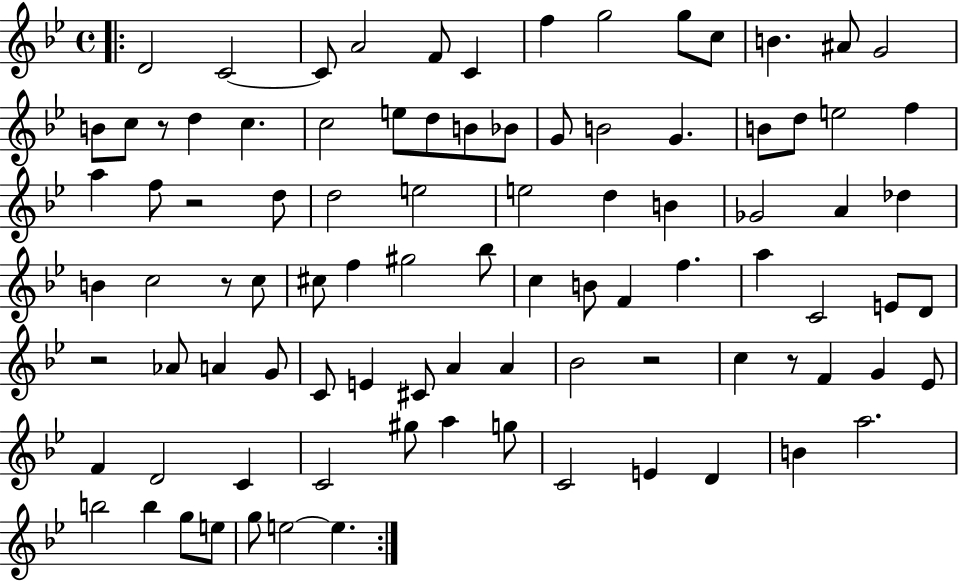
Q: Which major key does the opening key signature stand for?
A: Bb major